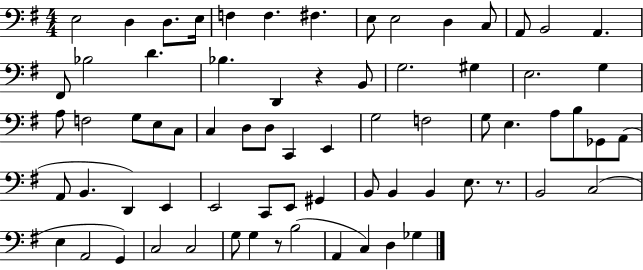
X:1
T:
M:4/4
L:1/8
K:G clef=bass
E,4 D,2 D,3/2 E,/2 | =F,2 =F,3 ^F,3 | E, E,4 D,2 C, | A,, B,,4 A,,3 |
F,, _B,4 D3 | _B,3 D,,2 z2 =B,, | G,6 ^G,2 | E,6 G,2 |
A, =F,4 G, E, C, | C,2 D, D, C,,2 E,,2 | G,4 =F,4 | G, E,3 A, B, _G,, (A,, |
A,, B,,3 D,,2) E,,2 | E,,4 C,, E,, ^G,,2 | B,, B,,2 B,,2 E,3/2 z3/2 | B,,4 (C,4 |
E,2 A,,4 G,,2) | C,4 C,4 | G, G,2 z (B,4 | A,,2 C,2) D,2 _G,2 |]